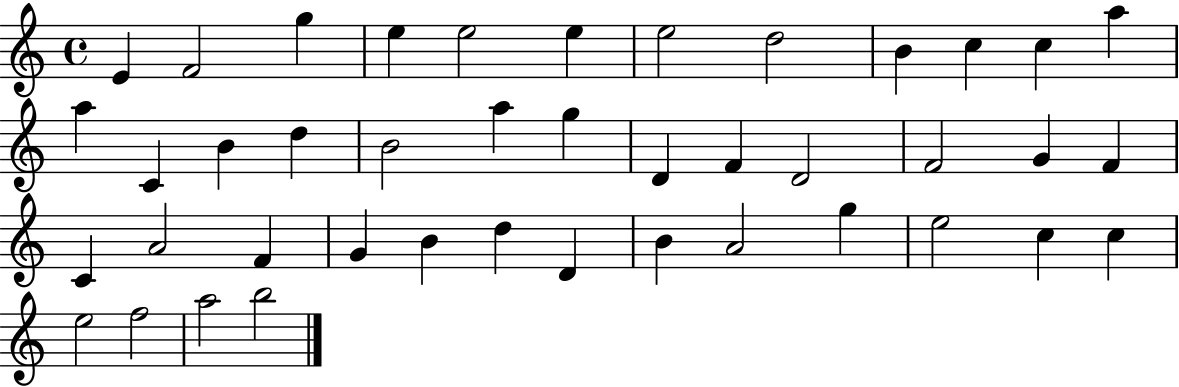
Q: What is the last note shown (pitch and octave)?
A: B5